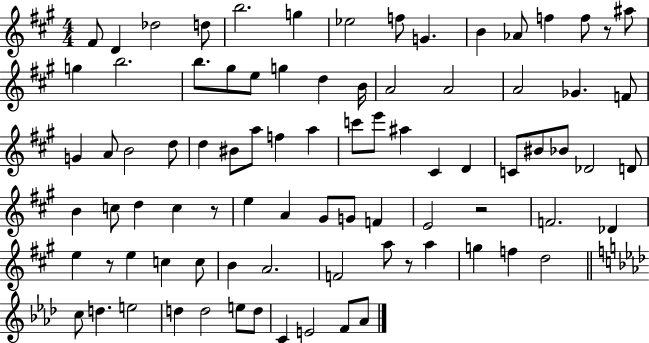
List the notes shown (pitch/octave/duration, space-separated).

F#4/e D4/q Db5/h D5/e B5/h. G5/q Eb5/h F5/e G4/q. B4/q Ab4/e F5/q F5/e R/e A#5/e G5/q B5/h. B5/e. G#5/e E5/e G5/q D5/q B4/s A4/h A4/h A4/h Gb4/q. F4/e G4/q A4/e B4/h D5/e D5/q B#4/e A5/e F5/q A5/q C6/e E6/e A#5/q C#4/q D4/q C4/e B#4/e Bb4/e Db4/h D4/e B4/q C5/e D5/q C5/q R/e E5/q A4/q G#4/e G4/e F4/q E4/h R/h F4/h. Db4/q E5/q R/e E5/q C5/q C5/e B4/q A4/h. F4/h A5/e R/e A5/q G5/q F5/q D5/h C5/e D5/q. E5/h D5/q D5/h E5/e D5/e C4/q E4/h F4/e Ab4/e